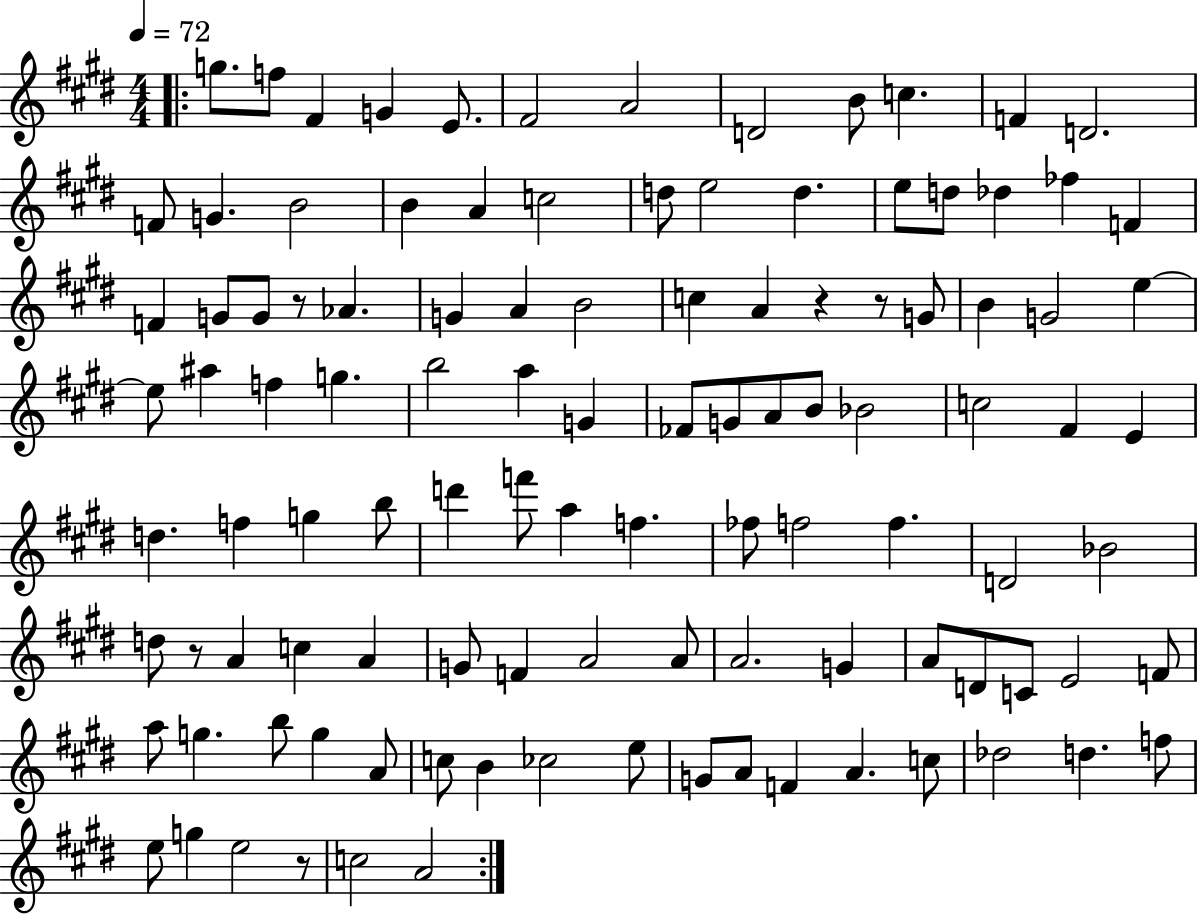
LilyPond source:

{
  \clef treble
  \numericTimeSignature
  \time 4/4
  \key e \major
  \tempo 4 = 72
  \repeat volta 2 { \bar ".|:" g''8. f''8 fis'4 g'4 e'8. | fis'2 a'2 | d'2 b'8 c''4. | f'4 d'2. | \break f'8 g'4. b'2 | b'4 a'4 c''2 | d''8 e''2 d''4. | e''8 d''8 des''4 fes''4 f'4 | \break f'4 g'8 g'8 r8 aes'4. | g'4 a'4 b'2 | c''4 a'4 r4 r8 g'8 | b'4 g'2 e''4~ | \break e''8 ais''4 f''4 g''4. | b''2 a''4 g'4 | fes'8 g'8 a'8 b'8 bes'2 | c''2 fis'4 e'4 | \break d''4. f''4 g''4 b''8 | d'''4 f'''8 a''4 f''4. | fes''8 f''2 f''4. | d'2 bes'2 | \break d''8 r8 a'4 c''4 a'4 | g'8 f'4 a'2 a'8 | a'2. g'4 | a'8 d'8 c'8 e'2 f'8 | \break a''8 g''4. b''8 g''4 a'8 | c''8 b'4 ces''2 e''8 | g'8 a'8 f'4 a'4. c''8 | des''2 d''4. f''8 | \break e''8 g''4 e''2 r8 | c''2 a'2 | }
}